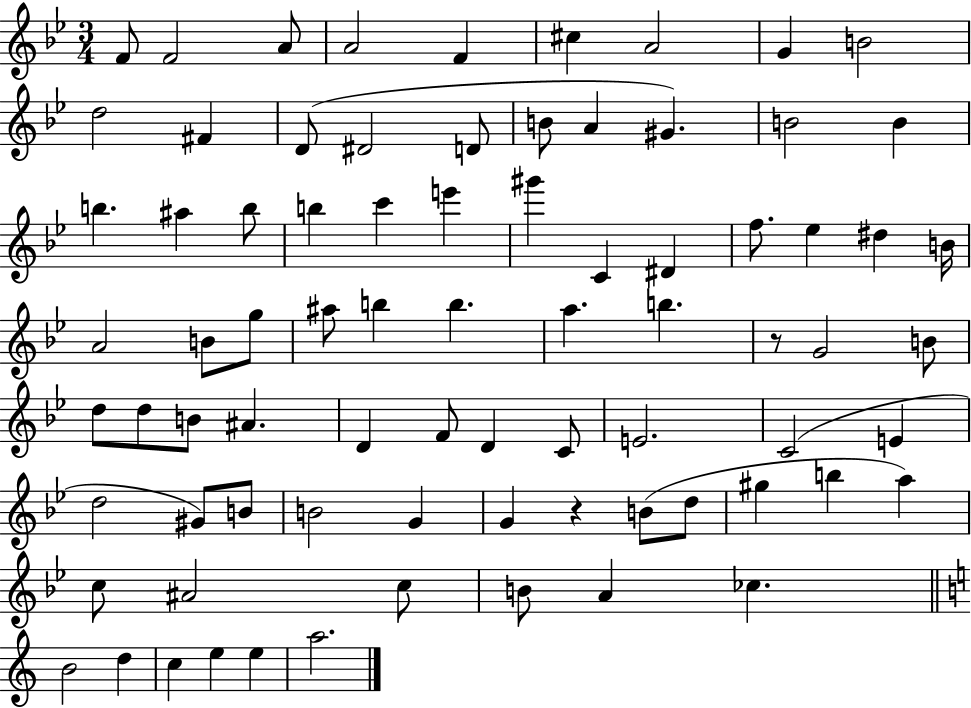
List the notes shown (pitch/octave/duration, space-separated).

F4/e F4/h A4/e A4/h F4/q C#5/q A4/h G4/q B4/h D5/h F#4/q D4/e D#4/h D4/e B4/e A4/q G#4/q. B4/h B4/q B5/q. A#5/q B5/e B5/q C6/q E6/q G#6/q C4/q D#4/q F5/e. Eb5/q D#5/q B4/s A4/h B4/e G5/e A#5/e B5/q B5/q. A5/q. B5/q. R/e G4/h B4/e D5/e D5/e B4/e A#4/q. D4/q F4/e D4/q C4/e E4/h. C4/h E4/q D5/h G#4/e B4/e B4/h G4/q G4/q R/q B4/e D5/e G#5/q B5/q A5/q C5/e A#4/h C5/e B4/e A4/q Cb5/q. B4/h D5/q C5/q E5/q E5/q A5/h.